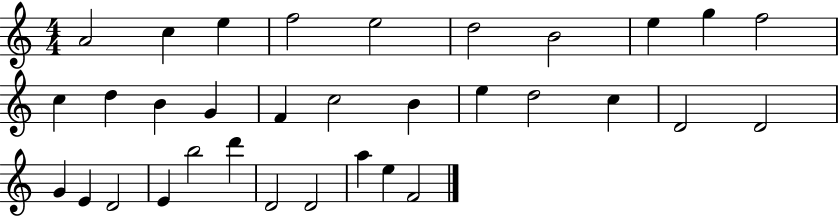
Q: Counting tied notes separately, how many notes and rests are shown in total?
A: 33